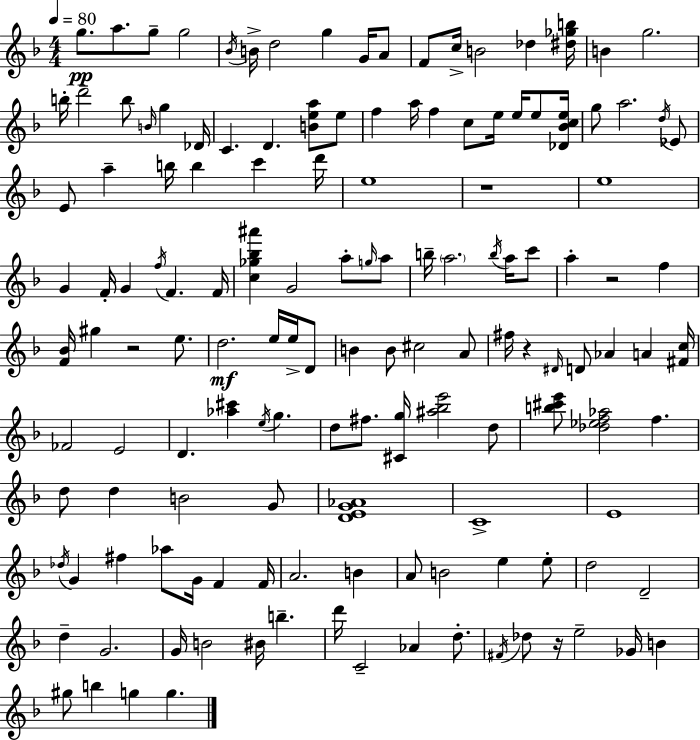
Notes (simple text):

G5/e. A5/e. G5/e G5/h {Bb4/s} B4/s D5/h G5/q G4/s A4/e F4/e C5/s B4/h Db5/q [D#5,Gb5,B5]/s B4/q G5/h. B5/s D6/h B5/e {B4/s} G5/q Db4/s C4/q. D4/q. [B4,E5,A5]/e E5/e F5/q A5/s F5/q C5/e E5/s E5/s E5/e [Db4,Bb4,C5,E5]/s G5/e A5/h. {D5/s} Eb4/e E4/e A5/q B5/s B5/q C6/q D6/s E5/w R/w E5/w G4/q F4/s G4/q {F5/s} F4/q. F4/s [C5,Gb5,Bb5,A#6]/q G4/h A5/e {G5/s} A5/e B5/s A5/h. {B5/s} A5/s C6/e A5/q R/h F5/q [F4,Bb4]/s G#5/q R/h E5/e. D5/h. E5/s E5/s D4/e B4/q B4/e C#5/h A4/e F#5/s R/q {D#4/s} D4/e Ab4/q A4/q [F#4,C5]/s Fb4/h E4/h D4/q. [Ab5,C#6]/q {E5/s} G5/q. D5/e F#5/e. [C#4,G5]/s [A#5,Bb5,E6]/h D5/e [B5,C#6,E6]/e [Db5,Eb5,F5,Ab5]/h F5/q. D5/e D5/q B4/h G4/e [D4,E4,G4,Ab4]/w C4/w E4/w {Db5/s} G4/q F#5/q Ab5/e G4/s F4/q F4/s A4/h. B4/q A4/e B4/h E5/q E5/e D5/h D4/h D5/q G4/h. G4/s B4/h B#4/s B5/q. D6/s C4/h Ab4/q D5/e. {F#4/s} Db5/e R/s E5/h Gb4/s B4/q G#5/e B5/q G5/q G5/q.